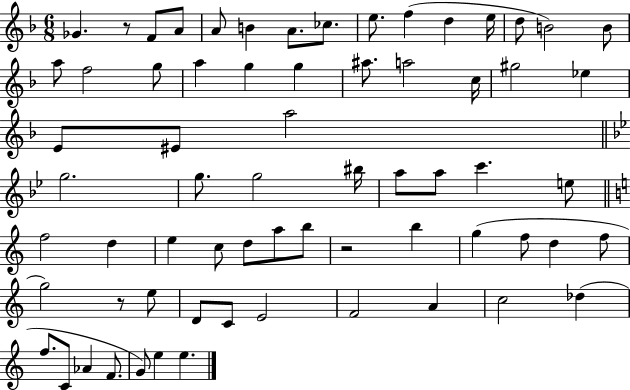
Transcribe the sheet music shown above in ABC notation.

X:1
T:
M:6/8
L:1/8
K:F
_G3 z F A | A =B2 A3/2 _c3/2 | e3/2 (f2 d2 e/2 | d =B4) =B |
a f4 g | a2 g2 g2 | ^a3/2 =a4 c/2 | ^g4 _e2 |
E ^E a4 ||
K:Bb
g6 | g3/2 g4 ^b/2 | a a c'3 =e ||
K:C
f4 d2 | e2 c d a b | z4 b2 | (g2 f d2 f |
g4) z e | D C E4 | F4 A2 | c4 (_d2 |
f3/2 C _A2 F3/2 | G) e2 e3 |]